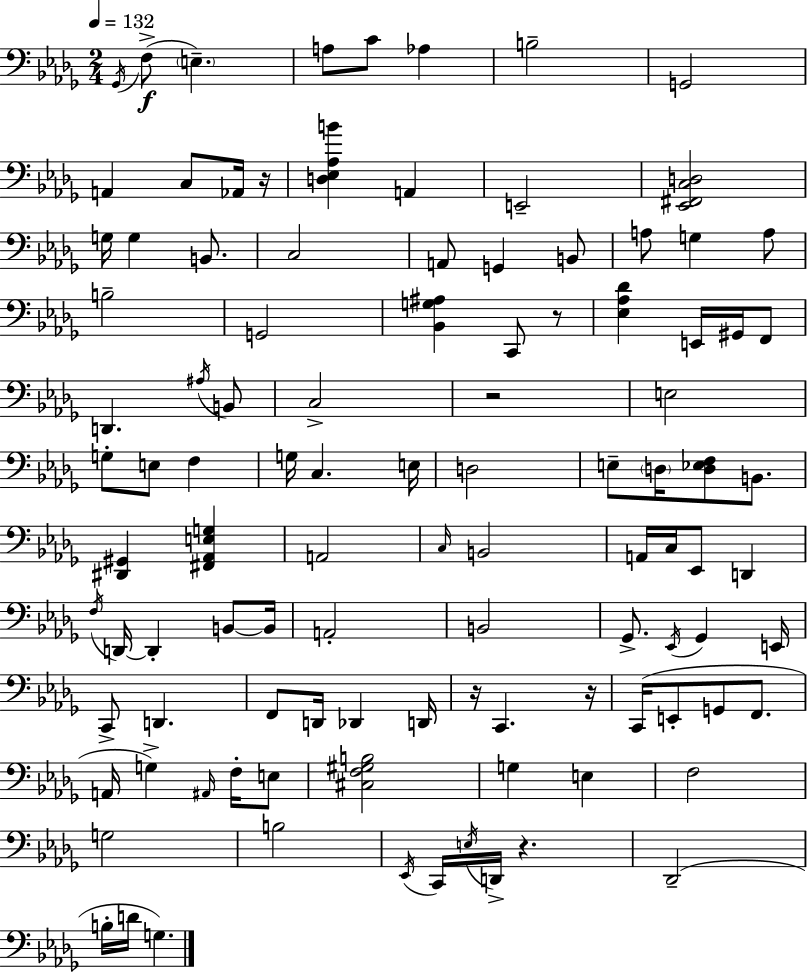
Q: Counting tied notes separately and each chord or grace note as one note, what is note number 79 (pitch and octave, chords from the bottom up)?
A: G2